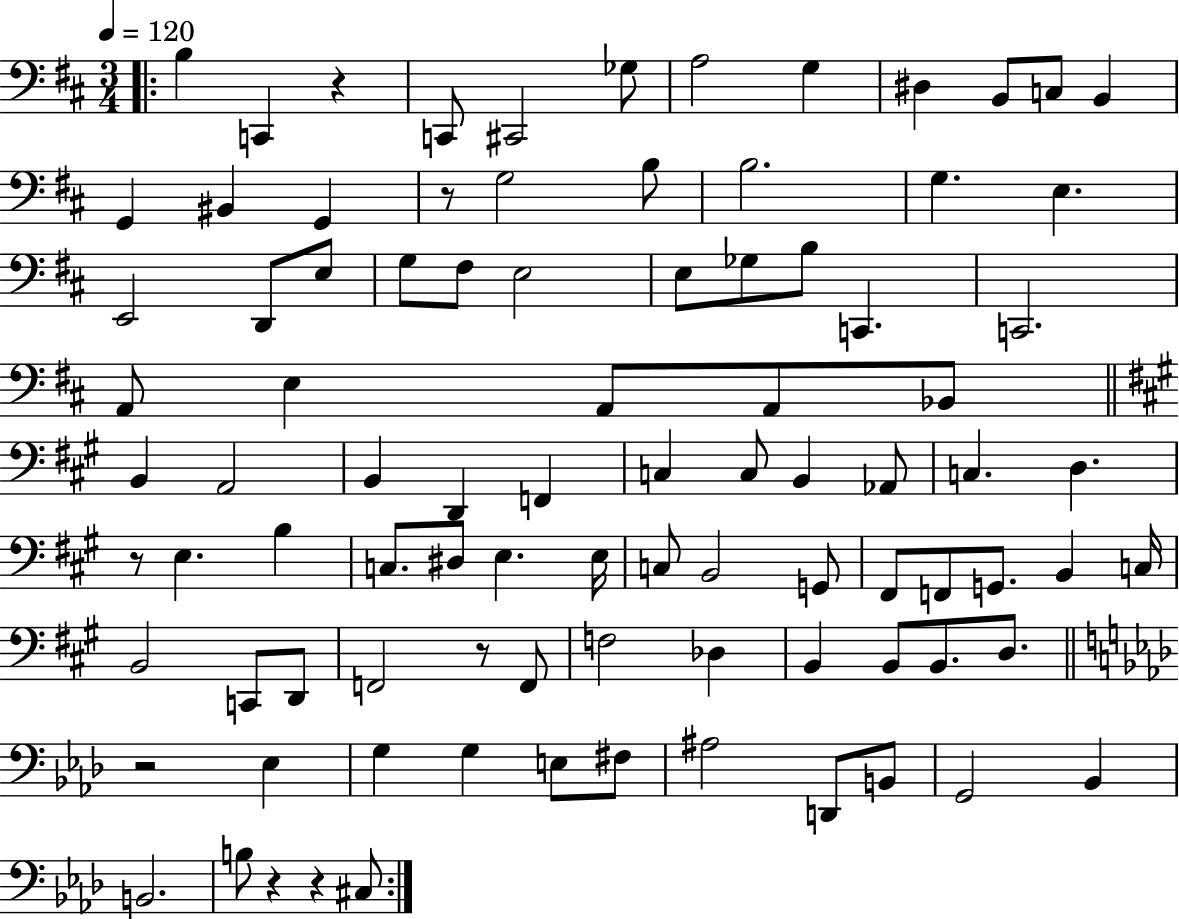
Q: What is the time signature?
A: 3/4